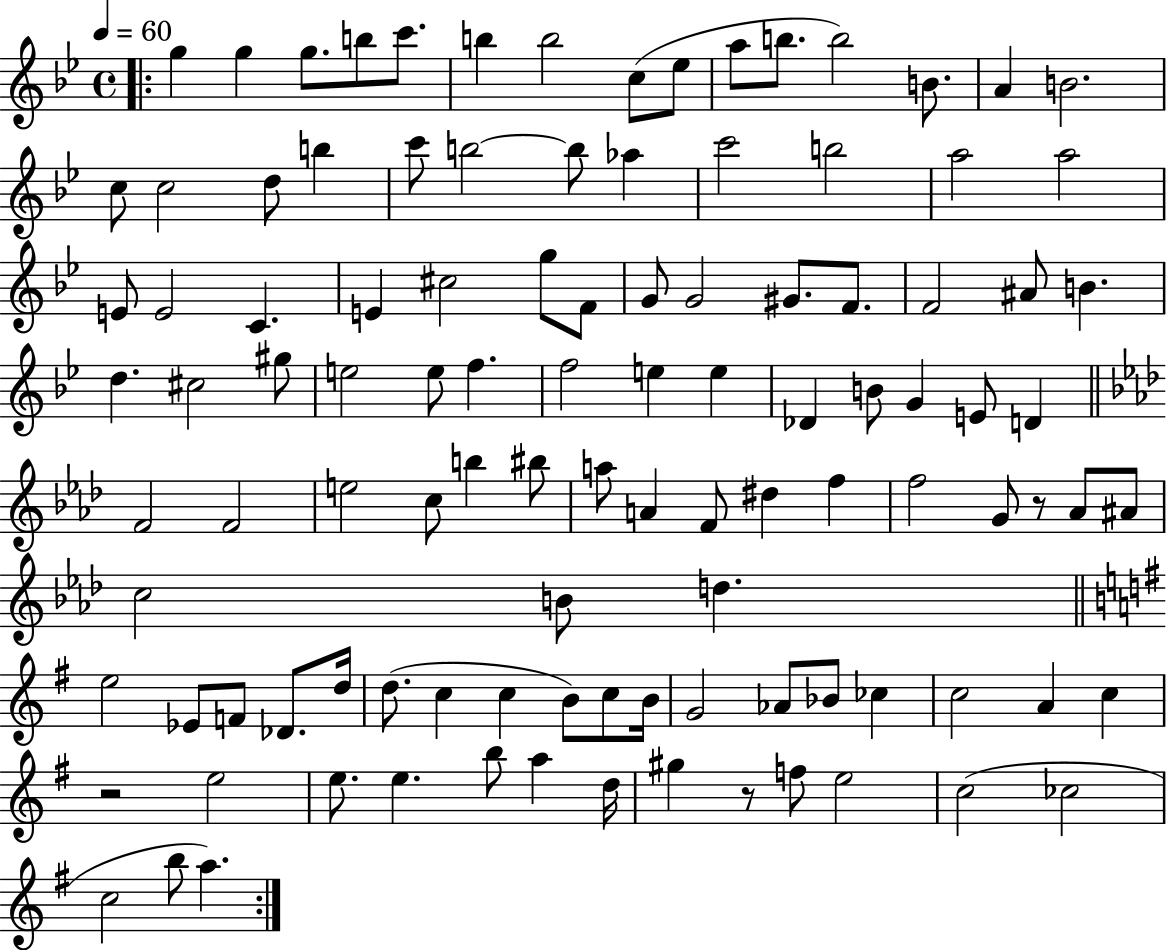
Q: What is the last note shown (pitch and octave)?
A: A5